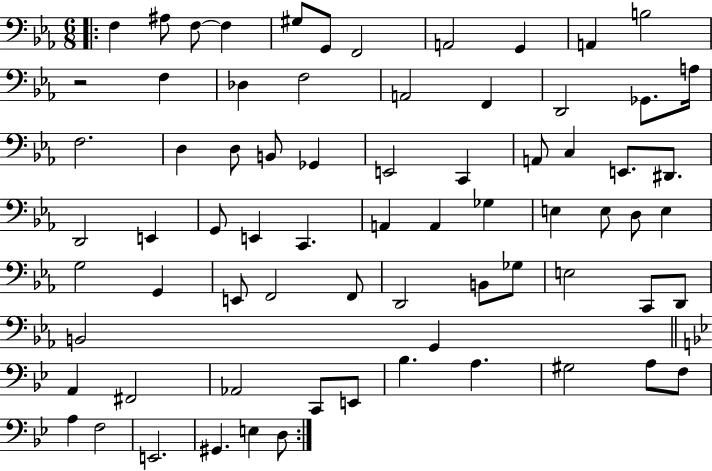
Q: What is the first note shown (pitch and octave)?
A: F3